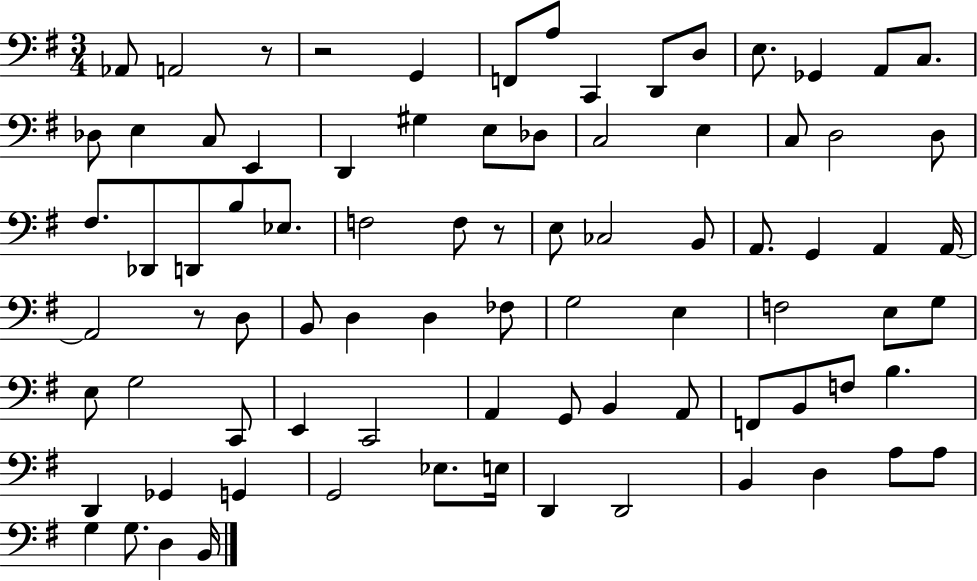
X:1
T:
M:3/4
L:1/8
K:G clef=bass
_A,, =A,,4 z | z4 G,,2 | =F,, A, C,,2 D,, D, | E,3/2 _G,,2 A,, C,3/2 |
_D, E,2 C, E,,2 | D,,2 ^G,2 E, _D, | C,4 E,2 | C, D,4 D, |
F,3/2 _D,, =D,, B, _E,3/2 | =F,4 =F, z | E, _C,4 B,, | A,,3/2 G,,2 A,,2 A,,/2- |
A,,4 z D, | B,, D,2 D,2 _F, | G,4 E,2 | =F,4 E, G, |
E, G,4 C,, | E,,2 C,,4 | A,,2 G,, B,,2 A,, | =F,, B,, =F, B,3 |
D,,2 _G,,2 =G,,2 | G,,4 _E,3/2 =E,/2 | D,,2 D,,4 | B,,2 D,2 A, A, |
G,2 G,3/2 D,2 B,,/2 |]